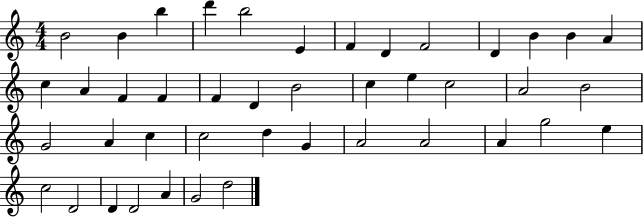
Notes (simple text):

B4/h B4/q B5/q D6/q B5/h E4/q F4/q D4/q F4/h D4/q B4/q B4/q A4/q C5/q A4/q F4/q F4/q F4/q D4/q B4/h C5/q E5/q C5/h A4/h B4/h G4/h A4/q C5/q C5/h D5/q G4/q A4/h A4/h A4/q G5/h E5/q C5/h D4/h D4/q D4/h A4/q G4/h D5/h